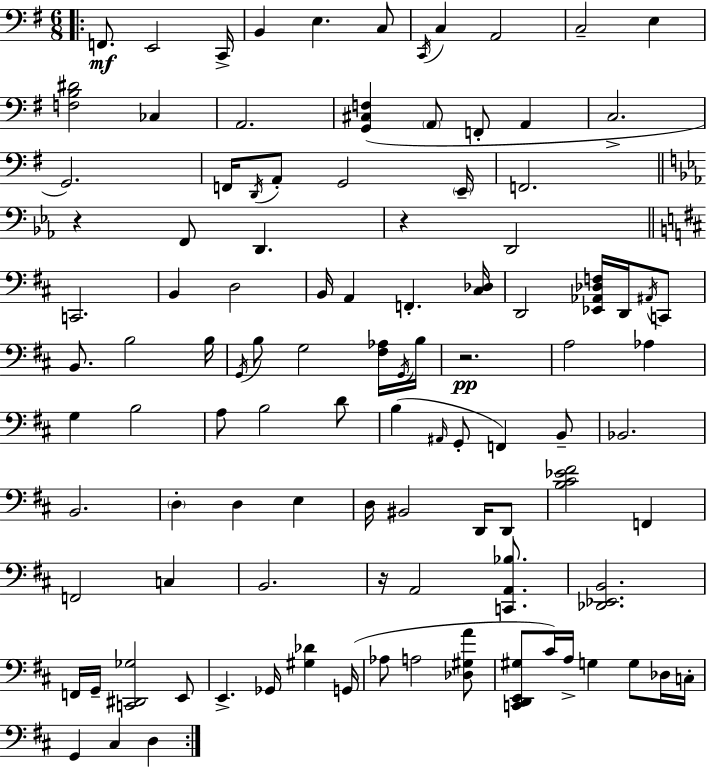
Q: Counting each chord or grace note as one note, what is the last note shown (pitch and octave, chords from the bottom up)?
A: D3